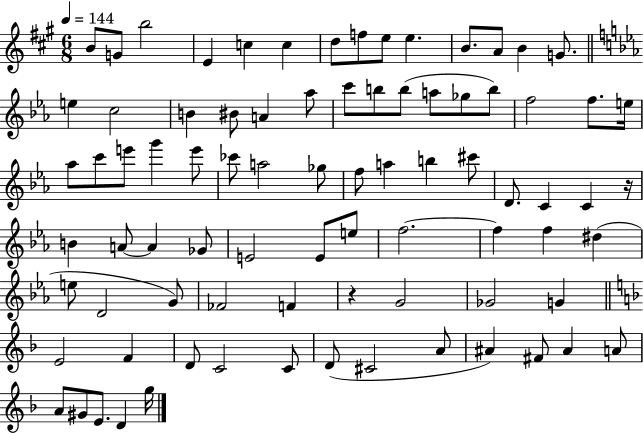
B4/e G4/e B5/h E4/q C5/q C5/q D5/e F5/e E5/e E5/q. B4/e. A4/e B4/q G4/e. E5/q C5/h B4/q B#4/e A4/q Ab5/e C6/e B5/e B5/e A5/e Gb5/e B5/e F5/h F5/e. E5/s Ab5/e C6/e E6/e G6/q E6/e Cb6/e A5/h Gb5/e F5/e A5/q B5/q C#6/e D4/e. C4/q C4/q R/s B4/q A4/e A4/q Gb4/e E4/h E4/e E5/e F5/h. F5/q F5/q D#5/q E5/e D4/h G4/e Fb4/h F4/q R/q G4/h Gb4/h G4/q E4/h F4/q D4/e C4/h C4/e D4/e C#4/h A4/e A#4/q F#4/e A#4/q A4/e A4/e G#4/e E4/e. D4/q G5/s